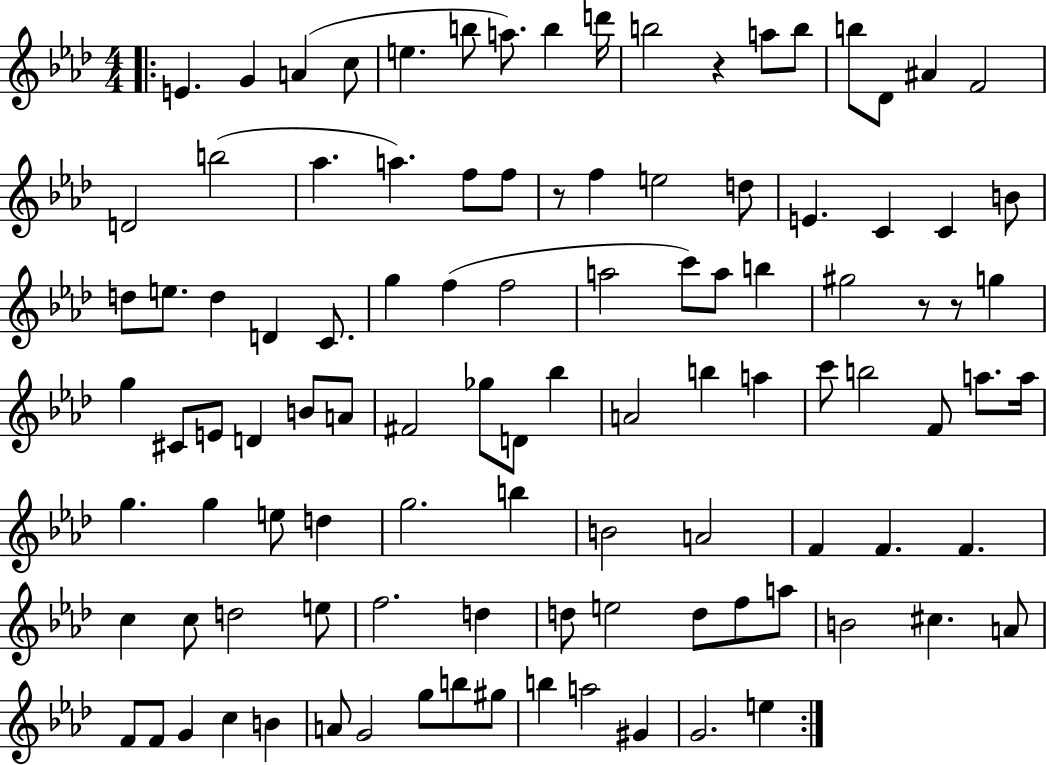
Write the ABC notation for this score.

X:1
T:
M:4/4
L:1/8
K:Ab
|: =E3 G2 (=A2 c | =e3 =b =a3/2) =b2 =d'/2 | =b4 z2 =a =b | =b D ^A2 F4 |
=D4 (=b4 | a3 =a3) f f | z f2 =e4 =d | =E3 C2 C2 =B |
=d =e3/2 =d2 =D2 C3/2 | g2 (f2 f4 | =a4 c') =a =b2 | ^g4 z z =g2 |
g2 ^C =E =D2 =B =A | ^F4 _g =D b2 | =A4 =b2 =a2 | c' =b4 F =a3/2 =a/2 |
g3 g2 =e =d2 | g6 =b2 | =B4 =A4 | F2 F3 F3 |
c2 c =d4 =e | f6 =d2 | =d =e4 =d f =a | =B4 ^c3 =A |
F F G2 c2 =B2 | =A G4 g =b ^g | =b2 =a4 ^G2 | G6 =e2 :|